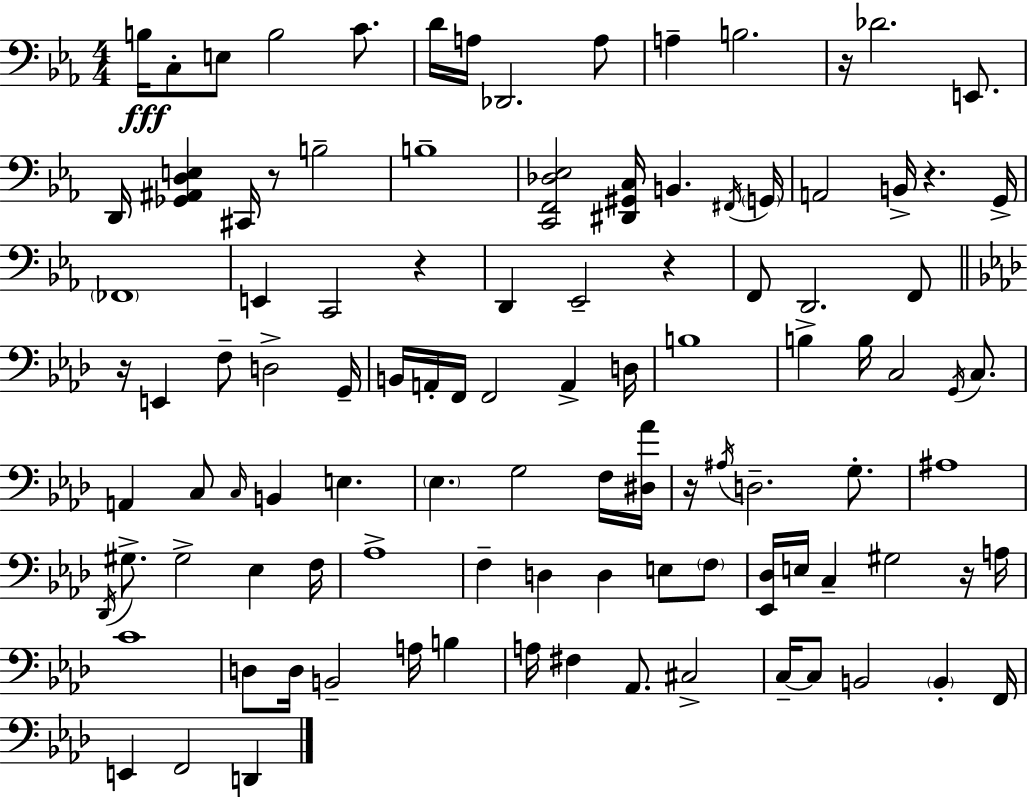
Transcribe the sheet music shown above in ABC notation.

X:1
T:
M:4/4
L:1/8
K:Cm clef=bass
!fff!=B,/2 .C, =E, =B,4 C3/2 | D/2 =A,/2 _D,,6 =A, | !tenuto!=A,2 =B,6 | z/2 _D6 =E,,3/2 |
D,,/2 [_G,,^A,,D,=E,]2 ^C,,/2 z !tenuto!=B,4 | !tenuto!=B,8 | [C,,F,,_D,E,]4 [^D,,^G,,C,]/2 =B,,3 {/^F,,/2} =G,,/2 | =A,,4 !accent!=B,,/2 z3 !accent!G,,/2 |
_F,,8 | =E,,2 C,,4 z2 | D,,2 !tenuto!E,,4 z2 | F,, D,,6 F,, ||
K:Ab clef=bass
z/2 =E,,2 !tenuto!F, !accent!=D,4 !tenuto!G,,/2 | =B,,/2 .=A,,/2 F,,/2 F,,4 !accent!=A,,2 =D,/2 | =B,8 | !accent!=B,2 =B,/2 C,4 {/G,,/2} C,3/2 |
=A,,2 C, {C,/2} =B,,2 =E,3 | E,3 G,4 F,/2 [^D,A]/2 | z/2 {/^A,/2} !tenuto!=D,6 .G,3/2 | ^A,8 |
{/D,,/2} !accent!^G,3/2 !accent!^G,4 E,2 F,/2 | !accent!A,8 | !tenuto!F,2 =D,2 =D,2 =E, F, | [E,,D,]/2 =E,/2 !tenuto!C,2 ^G,4 z/2 =A,/2 |
C8 | =D, =D,/2 !tenuto!=B,,4 =A,/2 =B,2 | =A,/2 ^F,2 _A,,3/2 !accent!^C,4 | !tenuto!C,/2- C, =B,,4 .=B,,2 F,,/2 |
=E,,2 F,,4 =D,,2 |]